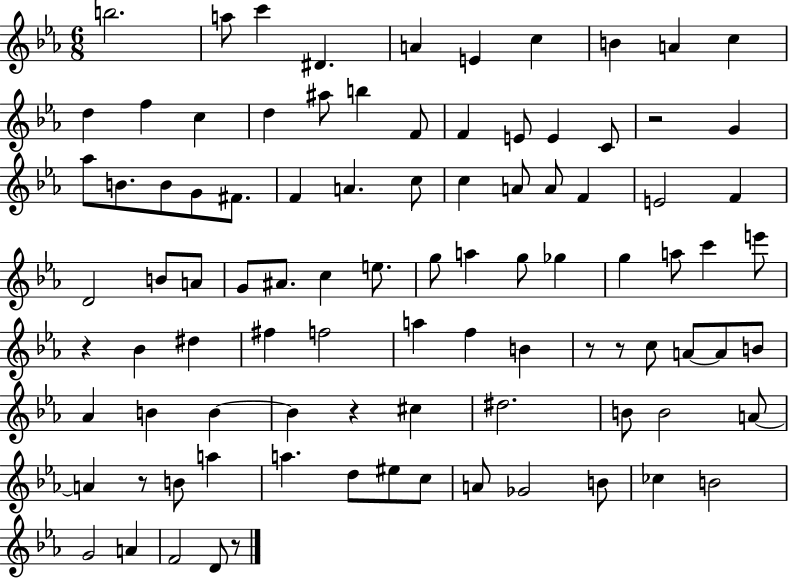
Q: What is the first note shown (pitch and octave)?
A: B5